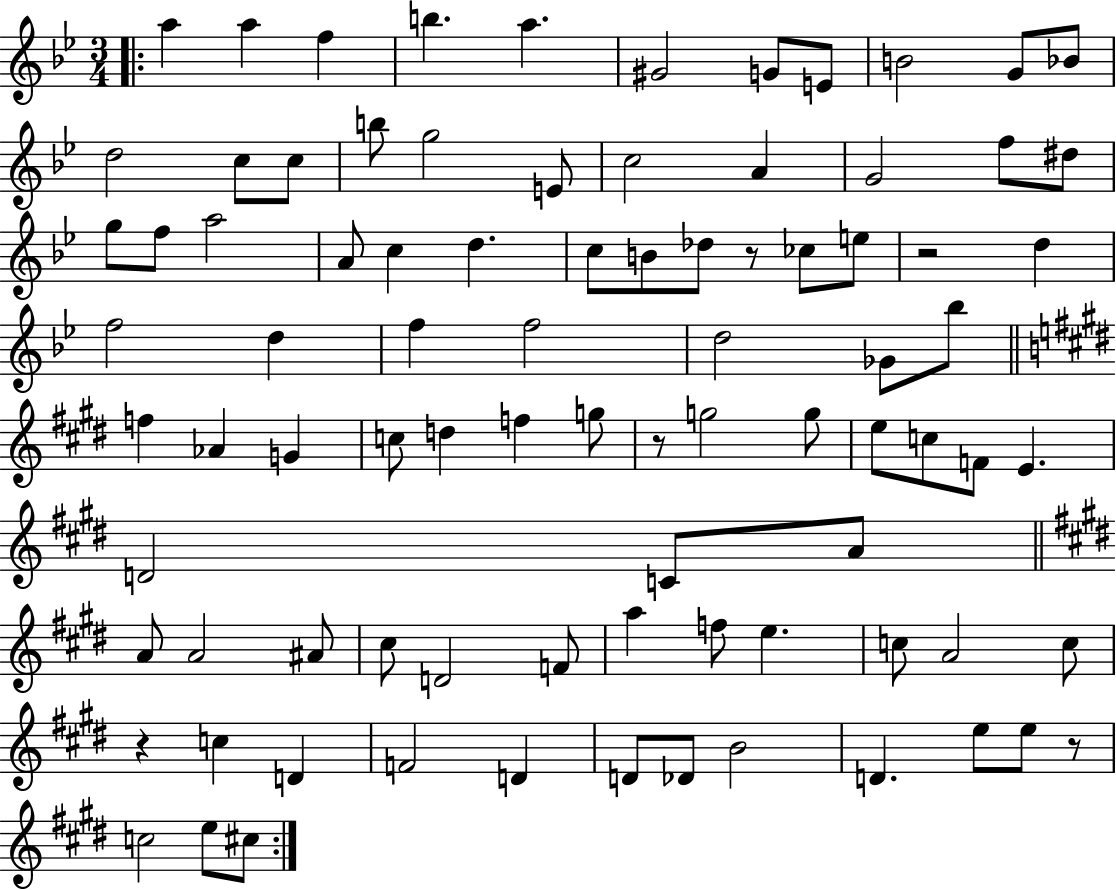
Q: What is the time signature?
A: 3/4